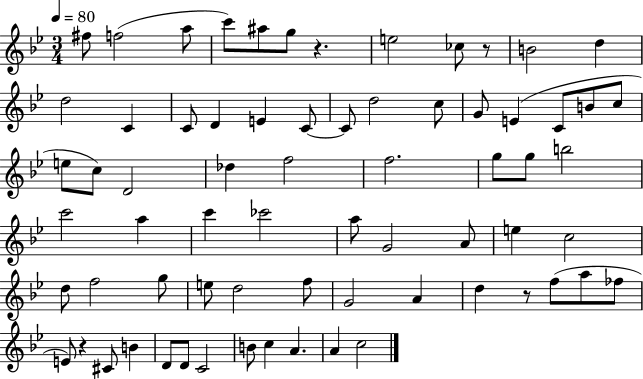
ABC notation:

X:1
T:
M:3/4
L:1/8
Q:1/4=80
K:Bb
^f (=f4 a | c') ^a g z3 | =e4 _c z | =B4 d2 |
d4 C2 | C D2 =E2 C- | C d4 c | G (=E2 C =B c |
=e c) D4 | _d2 f4 | f6 | g g =b4 |
c'4 a2 | c'2 _c'4 | a G4 A | =e2 c4 |
d f4 g | =e d4 f | G4 A2 | d2 z (f a _f |
=E) z2 ^C =B2 | D D C4 | =B c2 A3 | A2 c4 |]